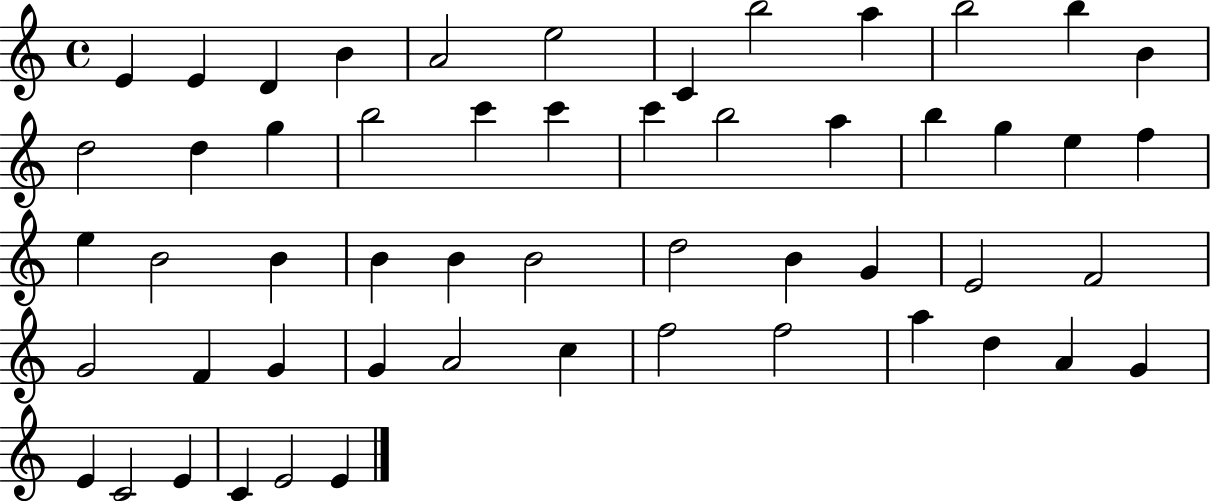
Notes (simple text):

E4/q E4/q D4/q B4/q A4/h E5/h C4/q B5/h A5/q B5/h B5/q B4/q D5/h D5/q G5/q B5/h C6/q C6/q C6/q B5/h A5/q B5/q G5/q E5/q F5/q E5/q B4/h B4/q B4/q B4/q B4/h D5/h B4/q G4/q E4/h F4/h G4/h F4/q G4/q G4/q A4/h C5/q F5/h F5/h A5/q D5/q A4/q G4/q E4/q C4/h E4/q C4/q E4/h E4/q